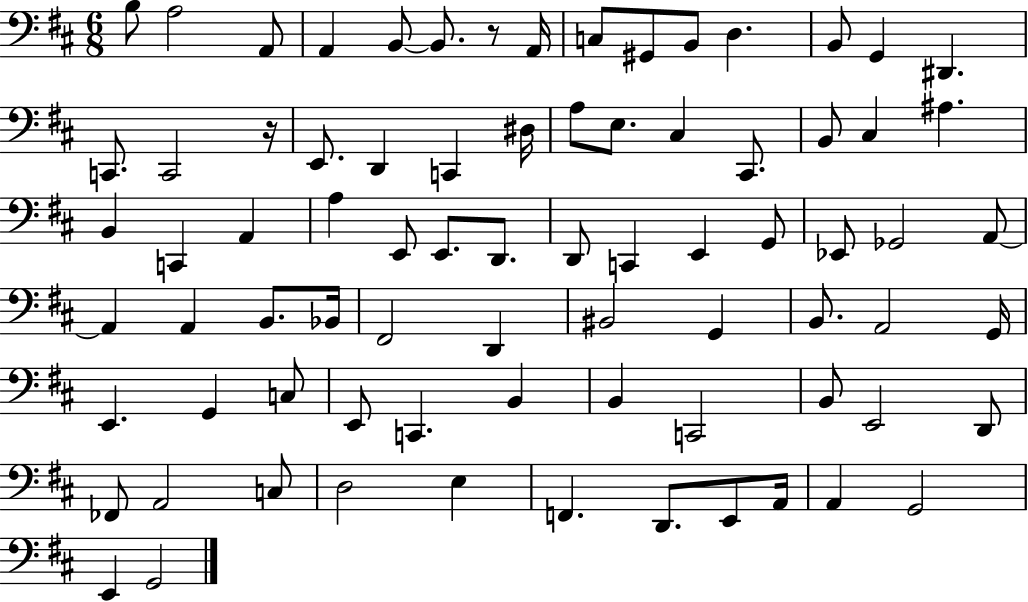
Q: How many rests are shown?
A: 2